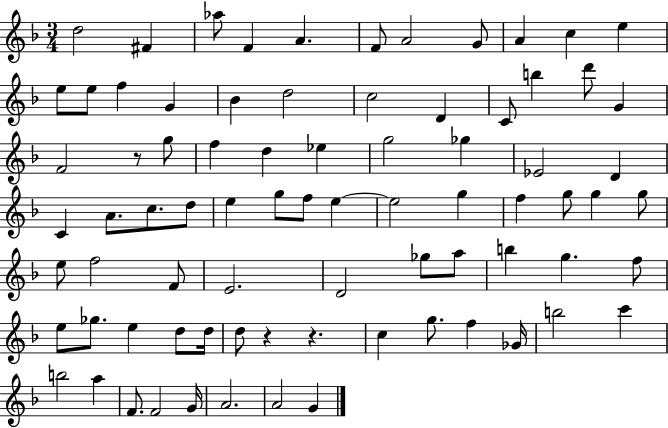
{
  \clef treble
  \numericTimeSignature
  \time 3/4
  \key f \major
  d''2 fis'4 | aes''8 f'4 a'4. | f'8 a'2 g'8 | a'4 c''4 e''4 | \break e''8 e''8 f''4 g'4 | bes'4 d''2 | c''2 d'4 | c'8 b''4 d'''8 g'4 | \break f'2 r8 g''8 | f''4 d''4 ees''4 | g''2 ges''4 | ees'2 d'4 | \break c'4 a'8. c''8. d''8 | e''4 g''8 f''8 e''4~ | e''2 g''4 | f''4 g''8 g''4 g''8 | \break e''8 f''2 f'8 | e'2. | d'2 ges''8 a''8 | b''4 g''4. f''8 | \break e''8 ges''8. e''4 d''8 d''16 | d''8 r4 r4. | c''4 g''8. f''4 ges'16 | b''2 c'''4 | \break b''2 a''4 | f'8. f'2 g'16 | a'2. | a'2 g'4 | \break \bar "|."
}